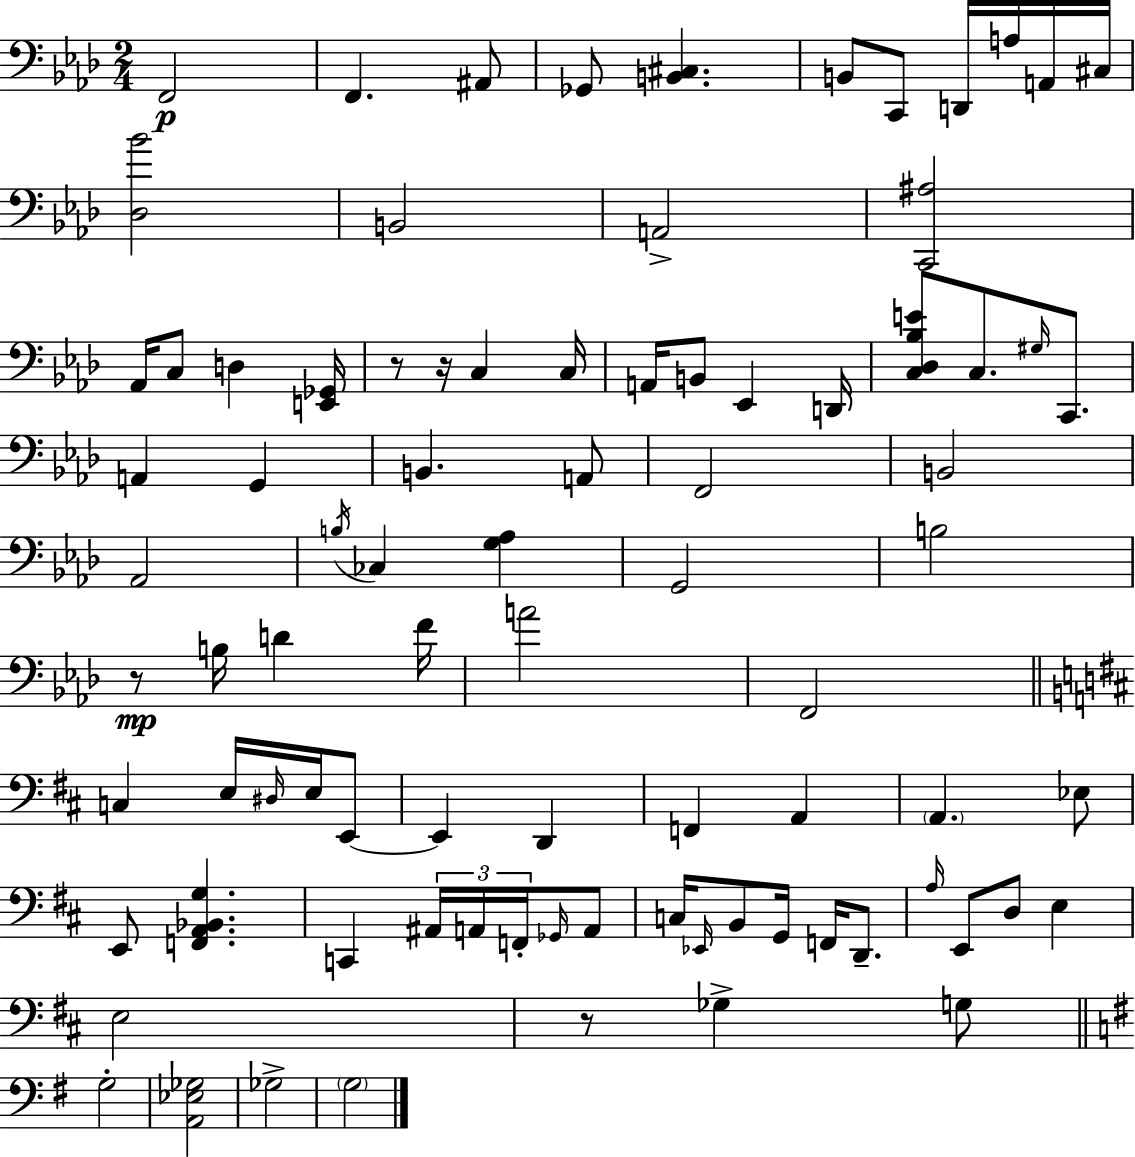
{
  \clef bass
  \numericTimeSignature
  \time 2/4
  \key aes \major
  f,2\p | f,4. ais,8 | ges,8 <b, cis>4. | b,8 c,8 d,16 a16 a,16 cis16 | \break <des bes'>2 | b,2 | a,2-> | <c, ais>2 | \break aes,16 c8 d4 <e, ges,>16 | r8 r16 c4 c16 | a,16 b,8 ees,4 d,16 | <c des bes e'>8 c8. \grace { gis16 } c,8. | \break a,4 g,4 | b,4. a,8 | f,2 | b,2 | \break aes,2 | \acciaccatura { b16 } ces4 <g aes>4 | g,2 | b2 | \break r8\mp b16 d'4 f'16 | a'2 | f,2 | \bar "||" \break \key b \minor c4 e16 \grace { dis16 } e16 e,8~ | e,4 d,4 | f,4 a,4 | \parenthesize a,4. ees8 | \break e,8 <f, a, bes, g>4. | c,4 \tuplet 3/2 { ais,16 a,16 f,16-. } \grace { ges,16 } a,8 | c16 \grace { ees,16 } b,8 g,16 f,16 d,8.-- | \grace { a16 } e,8 d8 e4 | \break e2 | r8 ges4-> g8 | \bar "||" \break \key g \major g2-. | <a, ees ges>2 | ges2-> | \parenthesize g2 | \break \bar "|."
}